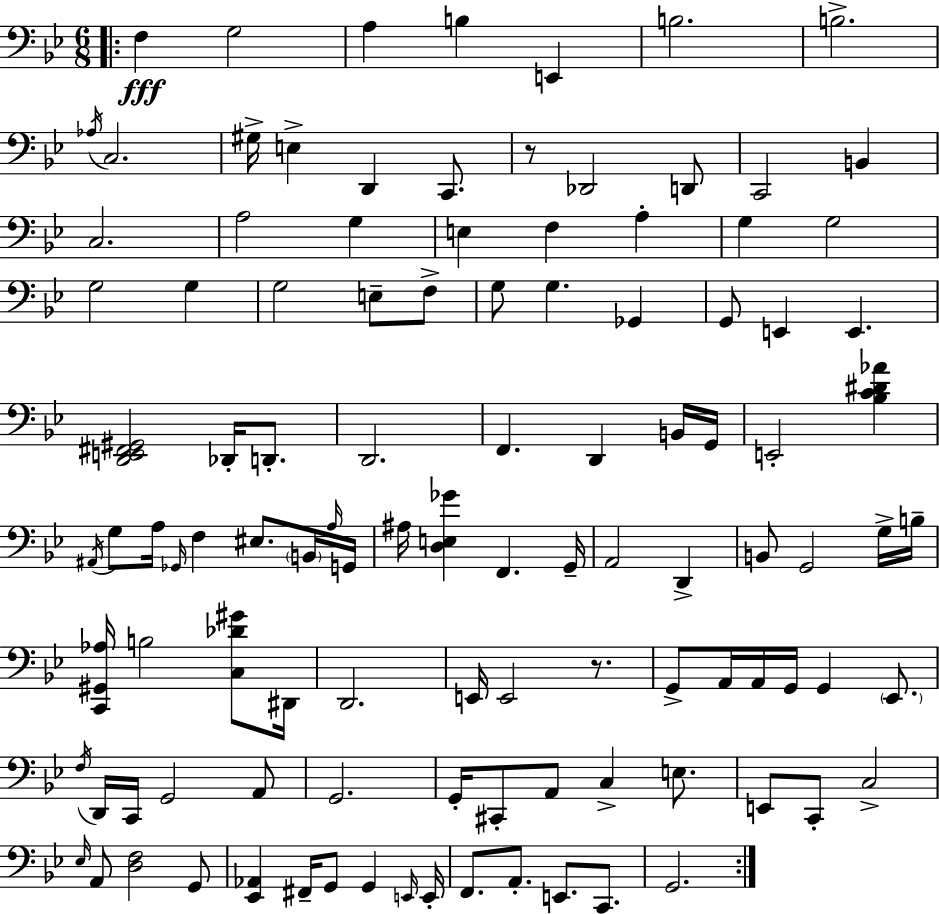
X:1
T:
M:6/8
L:1/8
K:Bb clef=bass
|: !fff!F,2 G,4 | A,2 =B,2 =E,,2 | =B,6 | !accent!=B,6 |
{/_A,/2} C,6 | !accent!^G,/2 !accent!=E,2 D,,2 C,,3/2 | z _D,,4 =D,, | C,,4 =B,,2 |
C,6 | A,4 G,2 | =E,2 F,2 .A,2 | G,2 G,4 |
G,4 G,2 | G,4 !tenuto!=E, !accent!F, | G, G,3 _G,,2 | G,, =E,,2 =E,,3 |
[D,,=E,,^F,,^G,,]4 ._D,,/2 .=D,,3/2 | D,,6 | F,,3 D,,2 =B,,/2 G,,/2 | .=E,,4 [B,C^D_A]2 |
{/^A,,/2} G, =A,/2 {_G,,/2} F,2 ^E,3/2 =B,,/2 {=A,/2} =G,,/2 | ^A,/2 [D,=E,_G]2 F,,3 !tenuto!=G,,/2 | A,,4 !accent!D,,2 | =B,, G,,4 !accent!G,/2 !tenuto!=B,/2 |
[C,,^G,,_A,]/2 =B,4 [C,_D^G] ^D,,/2 | D,,6 | =E,,/2 =E,,4 z3/2 | !accent!G,, A,,/2 A,,/2 G,,/2 G,,2 E,,3/2 |
{/F,/2} D,,/2 C,,/2 G,,4 A,, | G,,6 | .G,,/2 .^C,, A,, !accent!=C,2 =E,3/2 | =E,, .C,, !accent!C,4 |
{E,/2} A,, [D,F,]4 G,, | [E,,_A,,]2 !tenuto!^F,,/2 G,, G,,2 {=E,,/2} .=E,,/2 | F,,3/2 .A,,3/2 =E,,3/2 C,,3/2 | G,,6 :|